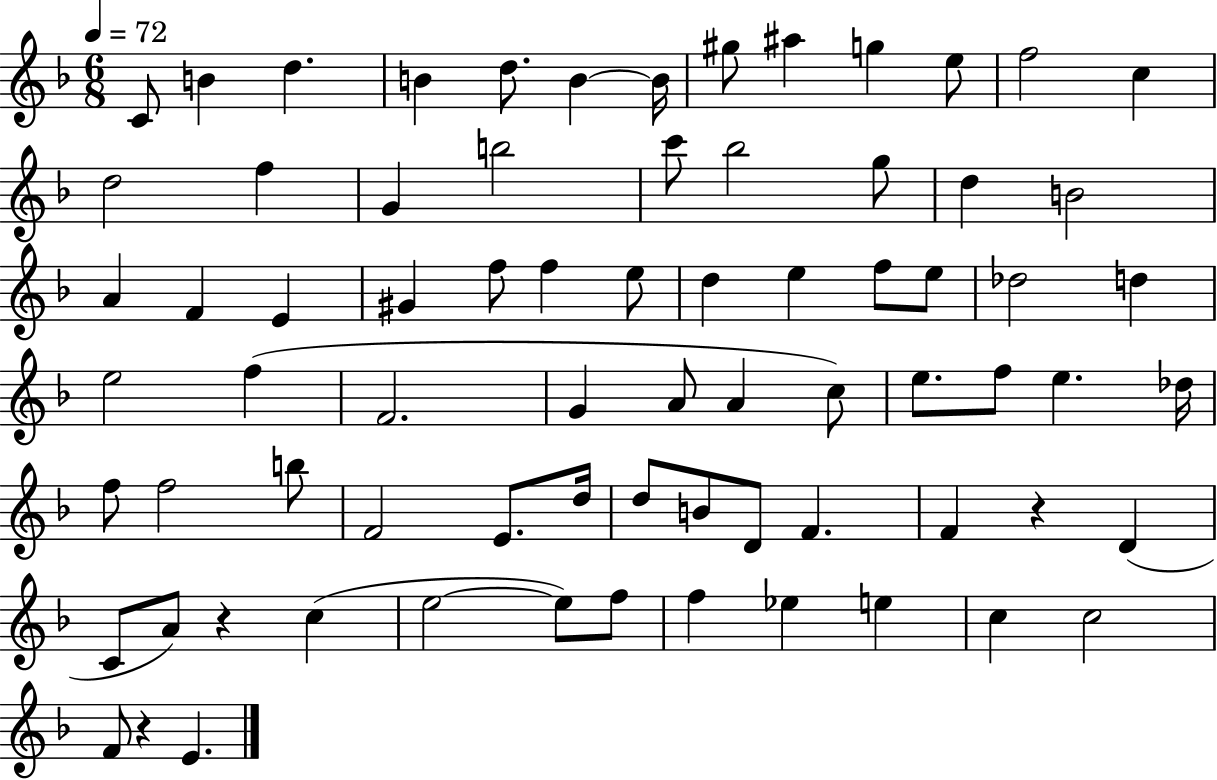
{
  \clef treble
  \numericTimeSignature
  \time 6/8
  \key f \major
  \tempo 4 = 72
  c'8 b'4 d''4. | b'4 d''8. b'4~ b'16 | gis''8 ais''4 g''4 e''8 | f''2 c''4 | \break d''2 f''4 | g'4 b''2 | c'''8 bes''2 g''8 | d''4 b'2 | \break a'4 f'4 e'4 | gis'4 f''8 f''4 e''8 | d''4 e''4 f''8 e''8 | des''2 d''4 | \break e''2 f''4( | f'2. | g'4 a'8 a'4 c''8) | e''8. f''8 e''4. des''16 | \break f''8 f''2 b''8 | f'2 e'8. d''16 | d''8 b'8 d'8 f'4. | f'4 r4 d'4( | \break c'8 a'8) r4 c''4( | e''2~ e''8) f''8 | f''4 ees''4 e''4 | c''4 c''2 | \break f'8 r4 e'4. | \bar "|."
}